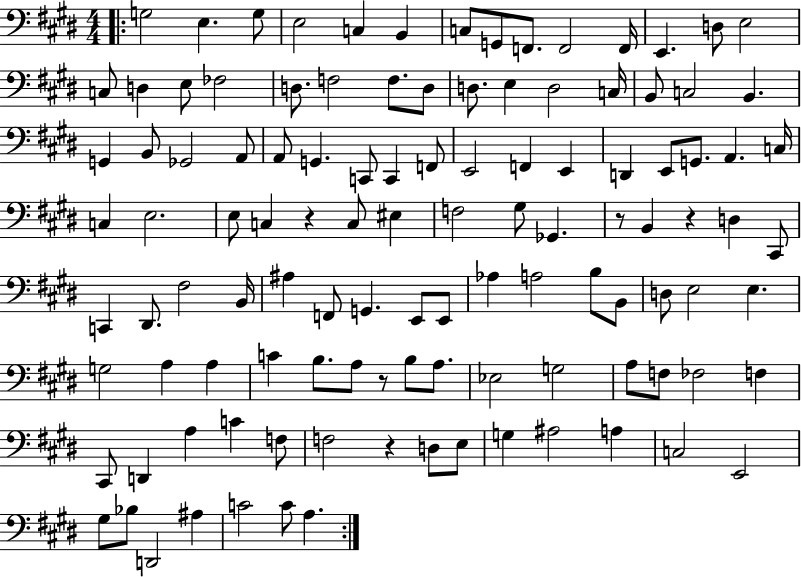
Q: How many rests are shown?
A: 5